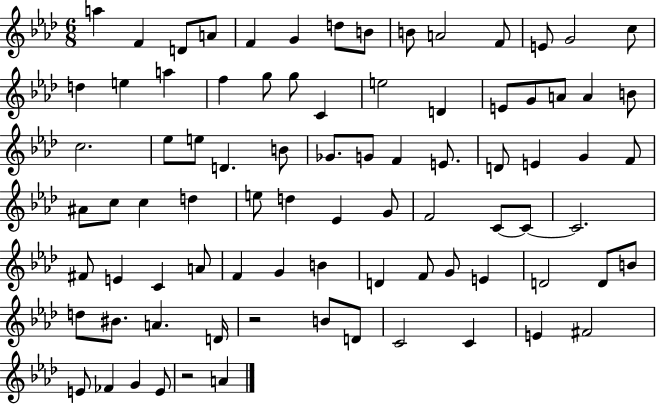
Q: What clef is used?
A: treble